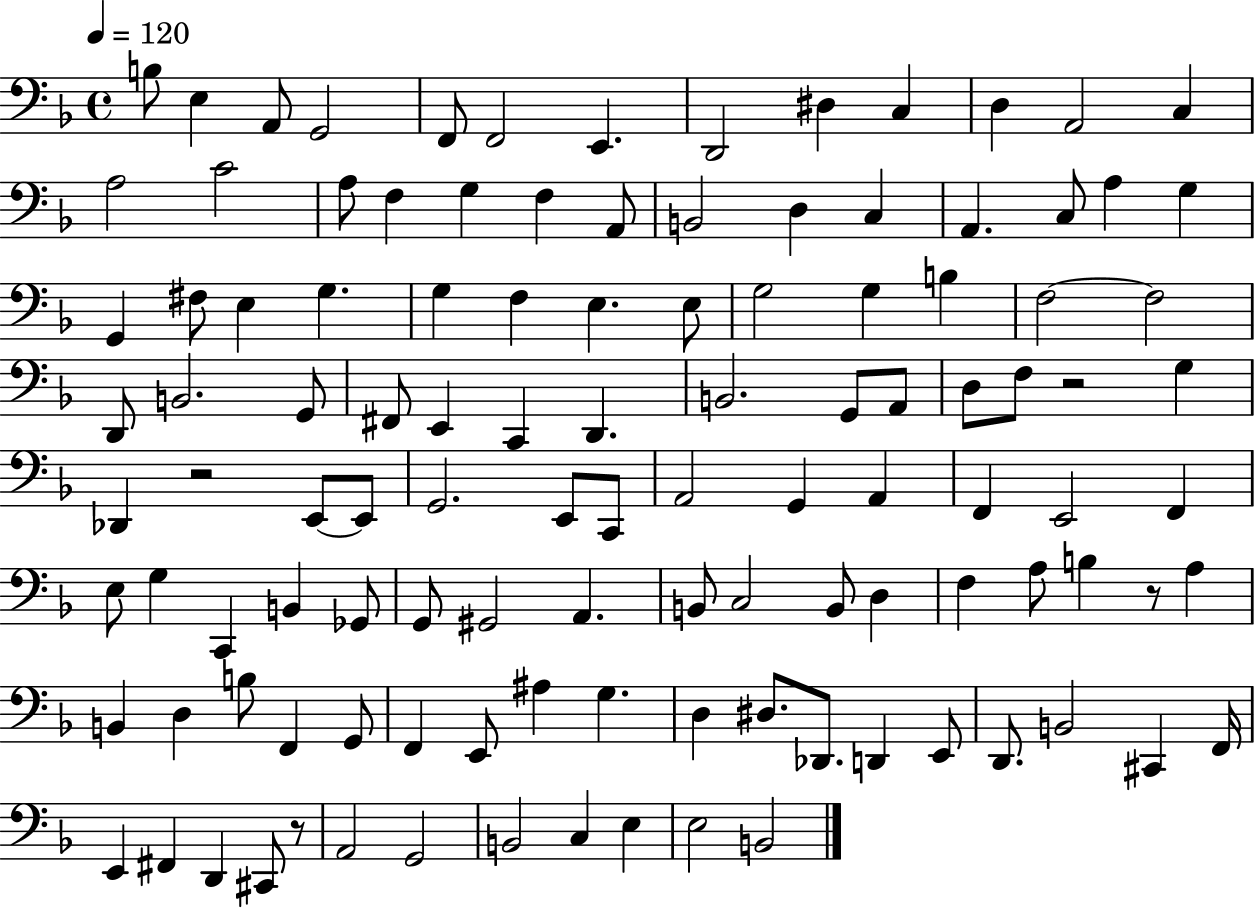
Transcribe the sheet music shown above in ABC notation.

X:1
T:
M:C
L:1/8
Q:1/4=120
K:F clef=bass
=B, E,2 A,, G,,4 | F,, F,,4 E,,3 | D,,4 ^D,2 C,2 | D,2 A,,4 C,2 |
A,4 C4 | A, F,2 G,2 F,2 A,, | =B,,4 D,2 C,2 | A,,3 C, A,2 G,2 |
G,,2 ^F, E,2 G,3 | G,2 F,2 E,3 E, | G,4 G,2 =B,2 | F,4- F,4 |
D,, =B,,6 G,, | ^F,, E,,2 C,,2 D,,3 | =B,,6 G,, A,, | D, F, z4 G,2 |
_D,,2 z4 E,,- E,, | G,,6 E,, C,, | A,,4 G,,2 A,,2 | F,,2 E,,4 F,,2 |
E, G,2 C,,2 =B,,2 _G,, | G,, ^G,,4 A,,3 | =B,, C,4 =B,, D,2 | F,2 A, =B,2 z A,2 |
=B,,2 D,2 =B, F,,2 G,, | F,,2 E,, ^A,2 G,3 | D,2 ^D,3/2 _D,,3/2 =D,,2 E,, | D,,3/2 =B,,4 ^C,,2 F,,/2 |
E,,2 ^F,,2 D,,2 ^C,, z | A,,4 G,,4 | =B,,4 C,2 E,2 | E,4 =B,,4 |]